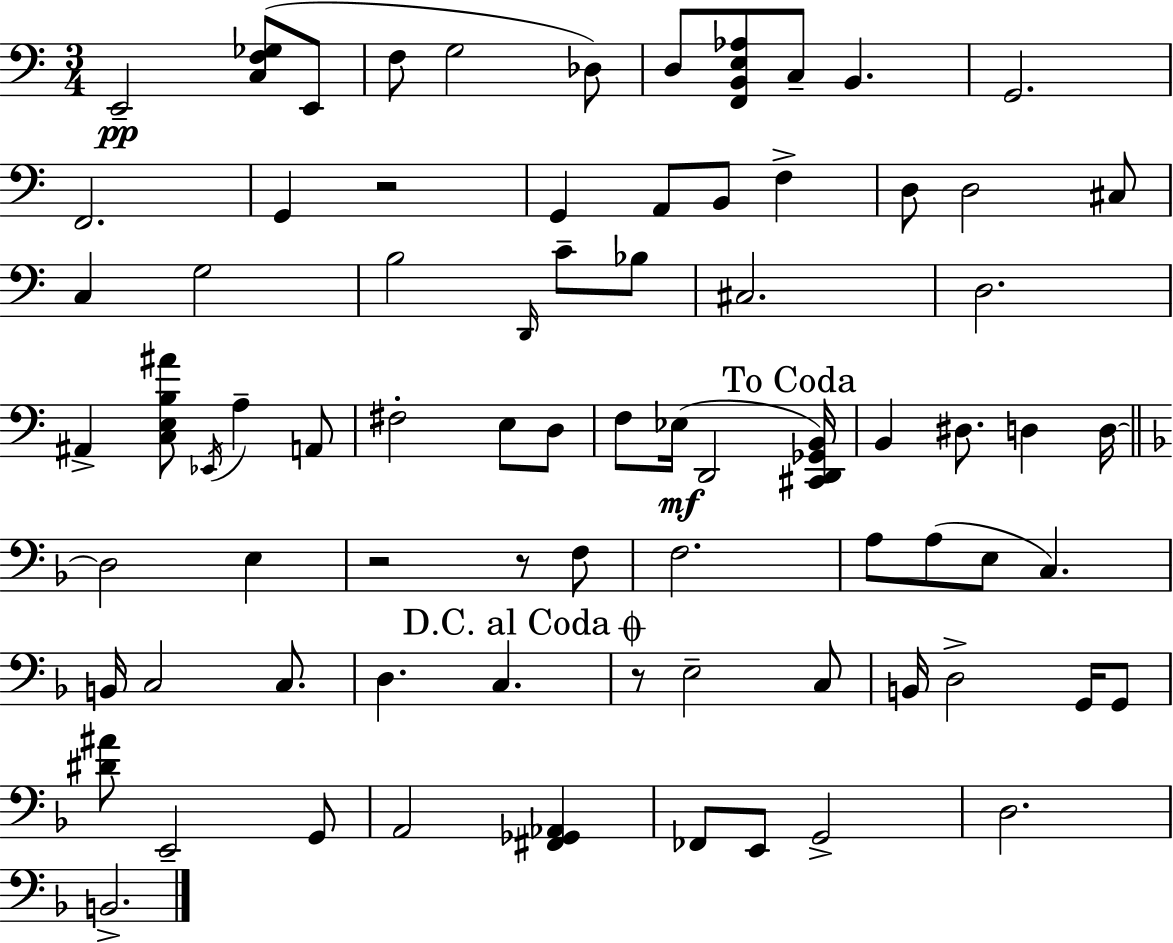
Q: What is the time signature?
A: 3/4